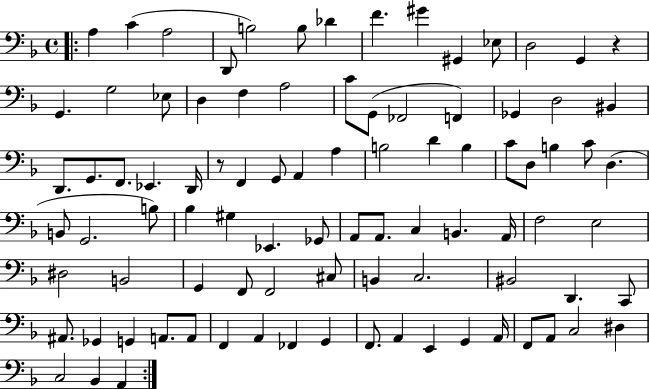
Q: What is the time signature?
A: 4/4